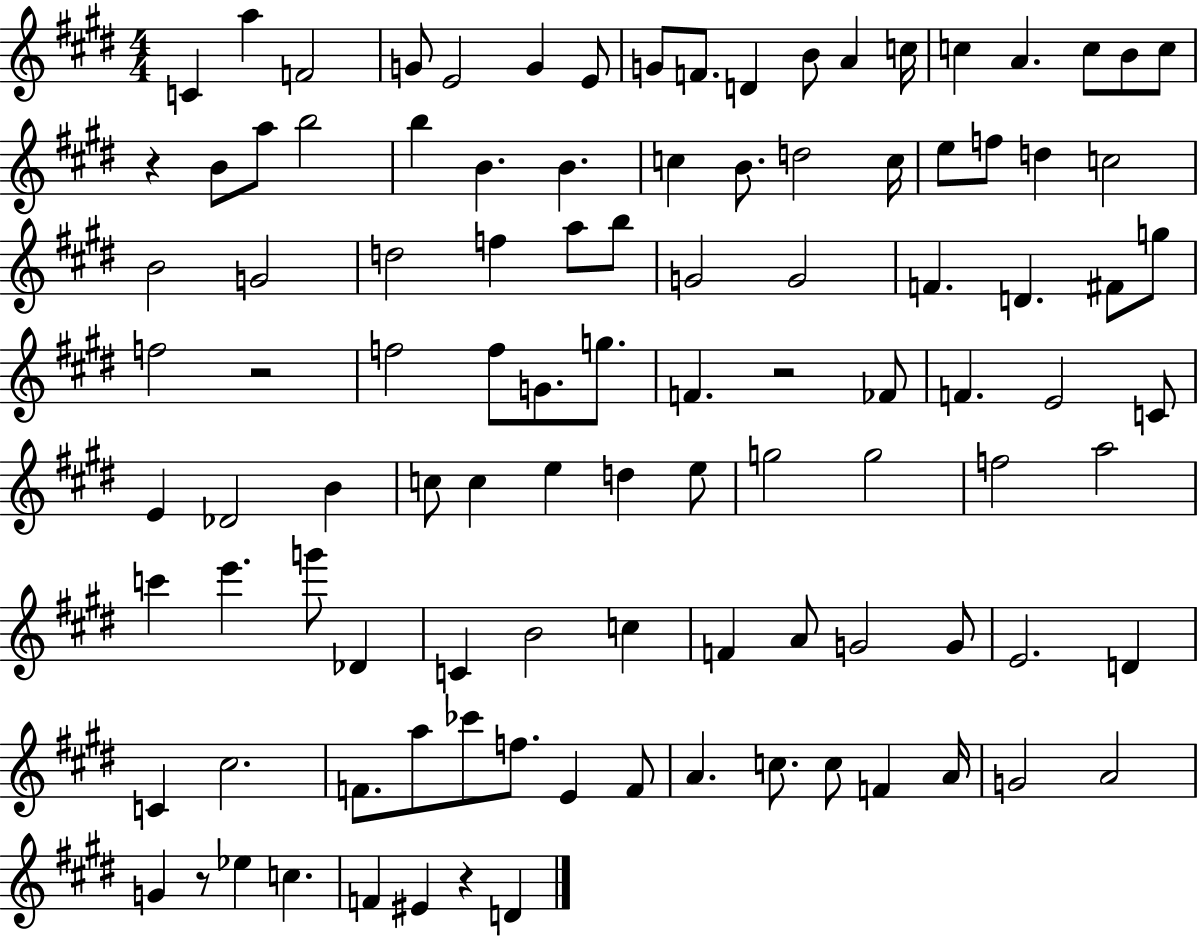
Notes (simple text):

C4/q A5/q F4/h G4/e E4/h G4/q E4/e G4/e F4/e. D4/q B4/e A4/q C5/s C5/q A4/q. C5/e B4/e C5/e R/q B4/e A5/e B5/h B5/q B4/q. B4/q. C5/q B4/e. D5/h C5/s E5/e F5/e D5/q C5/h B4/h G4/h D5/h F5/q A5/e B5/e G4/h G4/h F4/q. D4/q. F#4/e G5/e F5/h R/h F5/h F5/e G4/e. G5/e. F4/q. R/h Fb4/e F4/q. E4/h C4/e E4/q Db4/h B4/q C5/e C5/q E5/q D5/q E5/e G5/h G5/h F5/h A5/h C6/q E6/q. G6/e Db4/q C4/q B4/h C5/q F4/q A4/e G4/h G4/e E4/h. D4/q C4/q C#5/h. F4/e. A5/e Cb6/e F5/e. E4/q F4/e A4/q. C5/e. C5/e F4/q A4/s G4/h A4/h G4/q R/e Eb5/q C5/q. F4/q E#4/q R/q D4/q